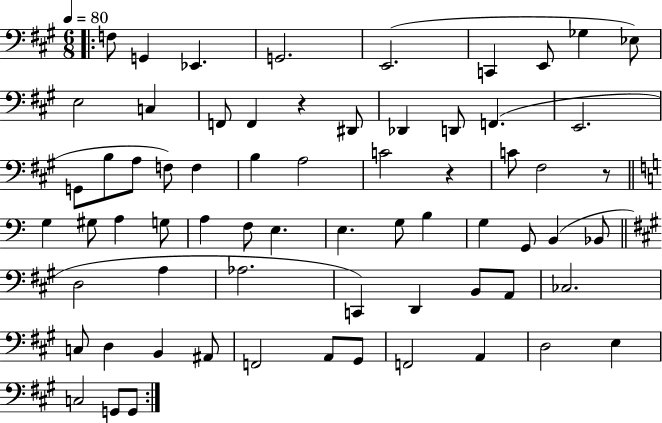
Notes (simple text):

F3/e G2/q Eb2/q. G2/h. E2/h. C2/q E2/e Gb3/q Eb3/e E3/h C3/q F2/e F2/q R/q D#2/e Db2/q D2/e F2/q. E2/h. G2/e B3/e A3/e F3/e F3/q B3/q A3/h C4/h R/q C4/e F#3/h R/e G3/q G#3/e A3/q G3/e A3/q F3/e E3/q. E3/q. G3/e B3/q G3/q G2/e B2/q Bb2/e D3/h A3/q Ab3/h. C2/q D2/q B2/e A2/e Cb3/h. C3/e D3/q B2/q A#2/e F2/h A2/e G#2/e F2/h A2/q D3/h E3/q C3/h G2/e G2/e